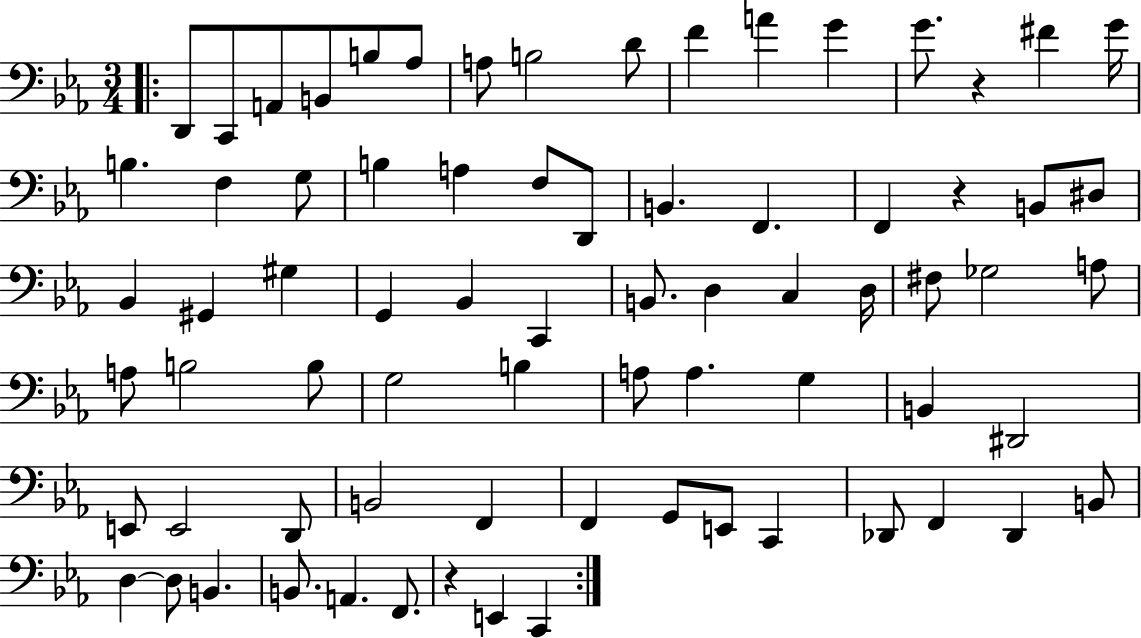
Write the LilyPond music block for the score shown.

{
  \clef bass
  \numericTimeSignature
  \time 3/4
  \key ees \major
  \repeat volta 2 { \bar ".|:" d,8 c,8 a,8 b,8 b8 aes8 | a8 b2 d'8 | f'4 a'4 g'4 | g'8. r4 fis'4 g'16 | \break b4. f4 g8 | b4 a4 f8 d,8 | b,4. f,4. | f,4 r4 b,8 dis8 | \break bes,4 gis,4 gis4 | g,4 bes,4 c,4 | b,8. d4 c4 d16 | fis8 ges2 a8 | \break a8 b2 b8 | g2 b4 | a8 a4. g4 | b,4 dis,2 | \break e,8 e,2 d,8 | b,2 f,4 | f,4 g,8 e,8 c,4 | des,8 f,4 des,4 b,8 | \break d4~ d8 b,4. | b,8. a,4. f,8. | r4 e,4 c,4 | }
}